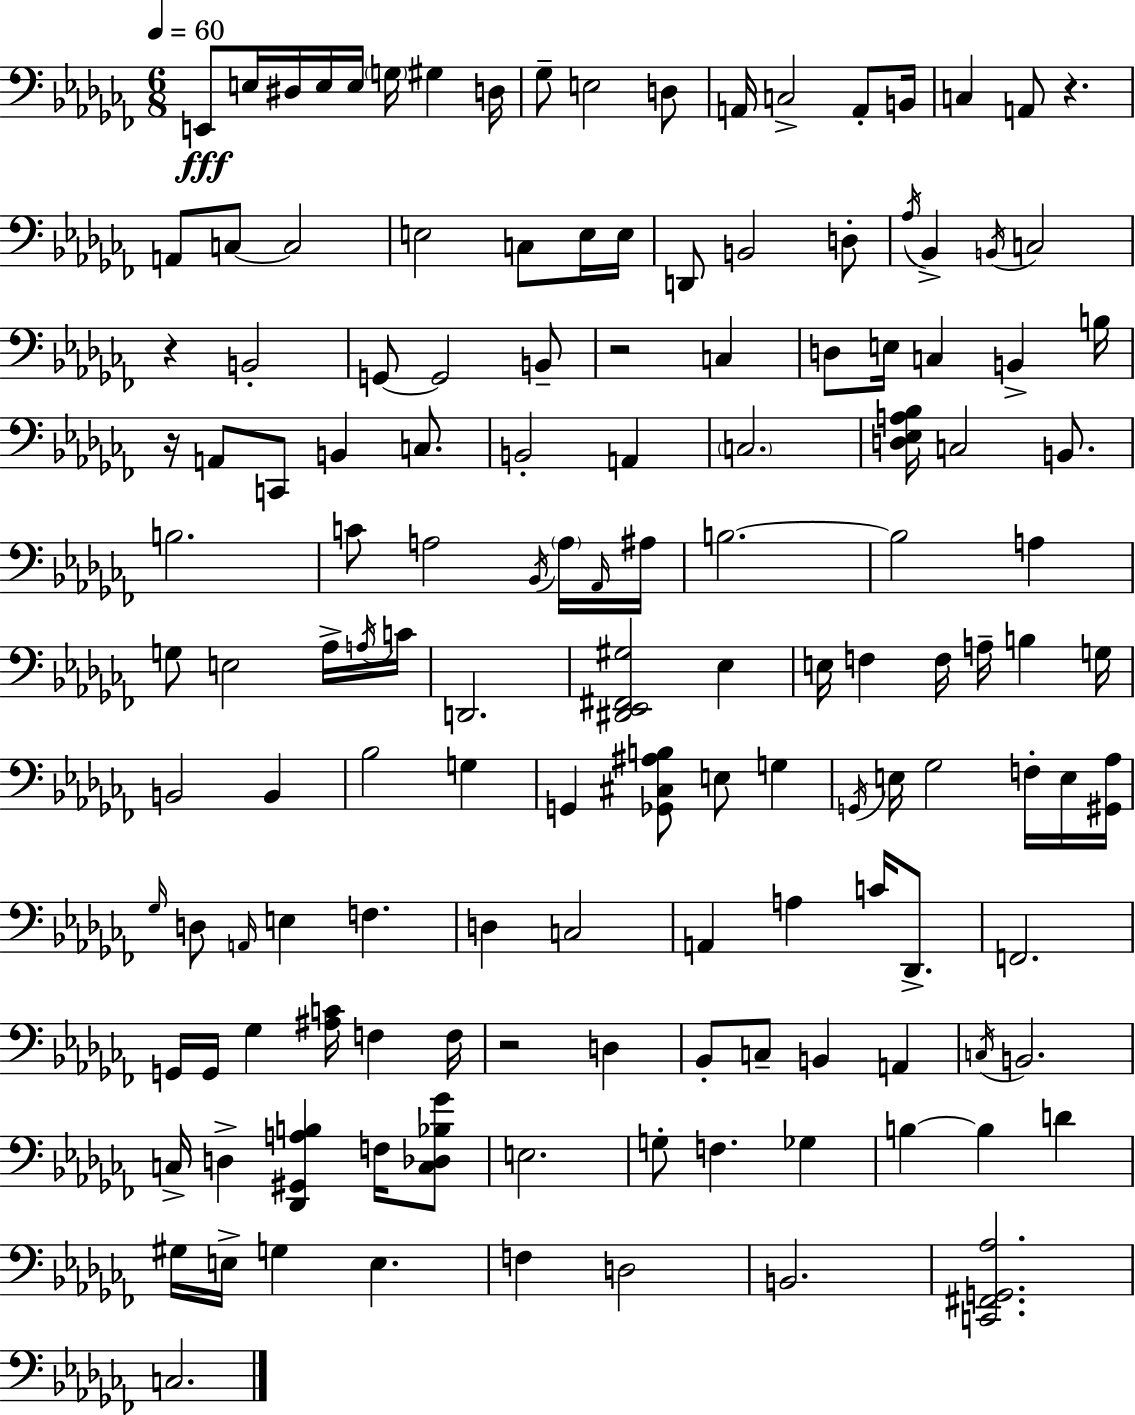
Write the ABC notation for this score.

X:1
T:
M:6/8
L:1/8
Q:1/4=60
K:Abm clef=bass
!fff!=E,, =E,/2 ^D,/2 =E,/2 =E,/2 =G,/2 ^G,2 =D,/2 | !tenuto!G, =E,4 =D, | =A,,/2 !accent!=C,4 .=A,, =B,,/2 | =C,2 =A,, z3 |
=A,, =C,- =C,4 | =E,4 =C, =E,/2 =E,/2 | =D,, =B,,4 .=D, | {/A,/2} !accent!B,,2 {/=B,,/2} =C,4 |
z2 .=B,,4 | =G,,- =G,,4 !tenuto!=B,, | z4 =C,2 | =D, =E,/2 =C,2 !accent!=B,,2 =B,/2 |
z/2 =A,, =C,, =B,,2 =C,3/2 | .=B,,4 =A,,2 | =C,6 | [=D,E,=A,B,]/2 =C,4 =B,,3/2 |
=B,6 | =C =A,4 {/B,,/2} =A,/2 {_A,,/2} ^A,/2 | =B,6- | =B,4 =A,2 |
=G, =E,4 !accent!A,/2 {/=A,/2} =C/2 | =D,,6 | [^D,,E,,^F,,^G,]4 E,2 | =E,/2 =F,2 =F,/2 !tenuto!=A,/2 =B,2 =G,/2 |
=B,,4 =B,,2 | B,4 =G,2 | =G,,2 [_G,,^C,^A,=B,] =E, =G,2 | {/=G,,/2} =E,/2 _G,4 .=F,/2 =E,/2 [^G,,A,]/2 |
{G,/2} =D, {=A,,/2} =E,2 =F,3 | =D,2 =C,4 | =A,,2 =A,2 =C/2 !accent!D,,3/2 | =F,,6 |
=G,,/2 =G,,/2 _G,2 [^A,=C]/2 =F,2 =F,/2 | z4 =D,2 | .B,, !tenuto!=C, =B,,2 =A,,2 | {/=C,/2} =B,,6 |
!accent!=C,/2 !accent!=D,2 [_D,,^G,,=A,=B,]2 =F,/2 [=C,_D,_B,_G] | =E,6 | .=G, =F,3 _G,2 | =B,2- =B,2 =D2 |
^G,/2 !accent!=E,/2 =G,2 =E,3 | =F,2 =D,4 | =B,,6 | [=C,,^F,,=G,,A,]6 |
=C,6 |]